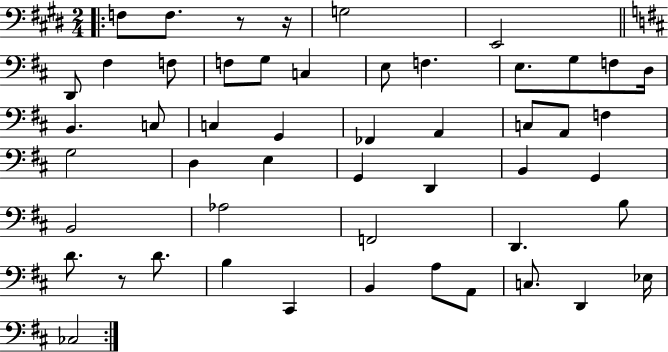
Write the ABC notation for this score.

X:1
T:
M:2/4
L:1/8
K:E clef=bass
|: =F, =F,3/2 z z/2 | =G,4 | E,,4 ||
K:Bm clef=bass
D,, F,2 =F, | =F, G, =C,2 | E, =F,3 | E,3/2 G, =F, D,/2 |
B,,3 =C, | =C,2 G,,2 | _F,,2 A,,2 | =C, A,, =F,2 |
G,4 | D,2 E,2 | G,,2 D,,2 | B,,2 G,,2 |
B,,4 | _A,4 | =F,,4 | D,,3 B, |
D3/2 z D3/2 | B,2 C,,2 | B,,2 A, A,, | =C,3/2 D,,2 _E,/2 |
_C,4 :|